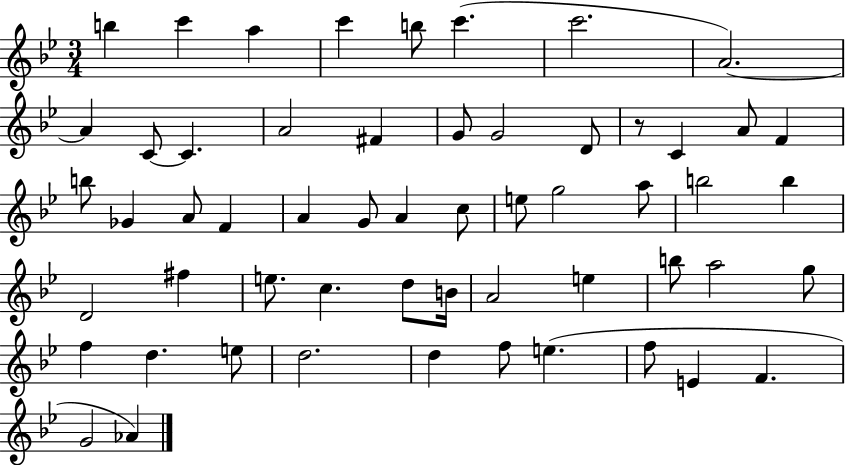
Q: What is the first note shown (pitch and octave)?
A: B5